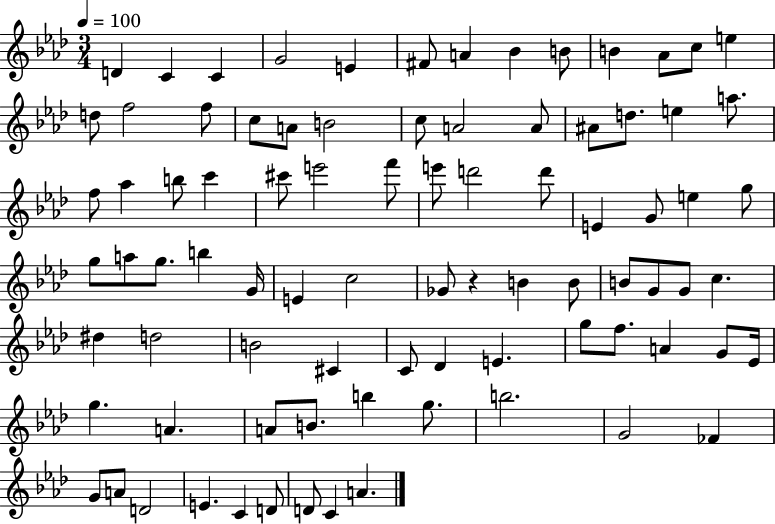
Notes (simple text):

D4/q C4/q C4/q G4/h E4/q F#4/e A4/q Bb4/q B4/e B4/q Ab4/e C5/e E5/q D5/e F5/h F5/e C5/e A4/e B4/h C5/e A4/h A4/e A#4/e D5/e. E5/q A5/e. F5/e Ab5/q B5/e C6/q C#6/e E6/h F6/e E6/e D6/h D6/e E4/q G4/e E5/q G5/e G5/e A5/e G5/e. B5/q G4/s E4/q C5/h Gb4/e R/q B4/q B4/e B4/e G4/e G4/e C5/q. D#5/q D5/h B4/h C#4/q C4/e Db4/q E4/q. G5/e F5/e. A4/q G4/e Eb4/s G5/q. A4/q. A4/e B4/e. B5/q G5/e. B5/h. G4/h Fb4/q G4/e A4/e D4/h E4/q. C4/q D4/e D4/e C4/q A4/q.